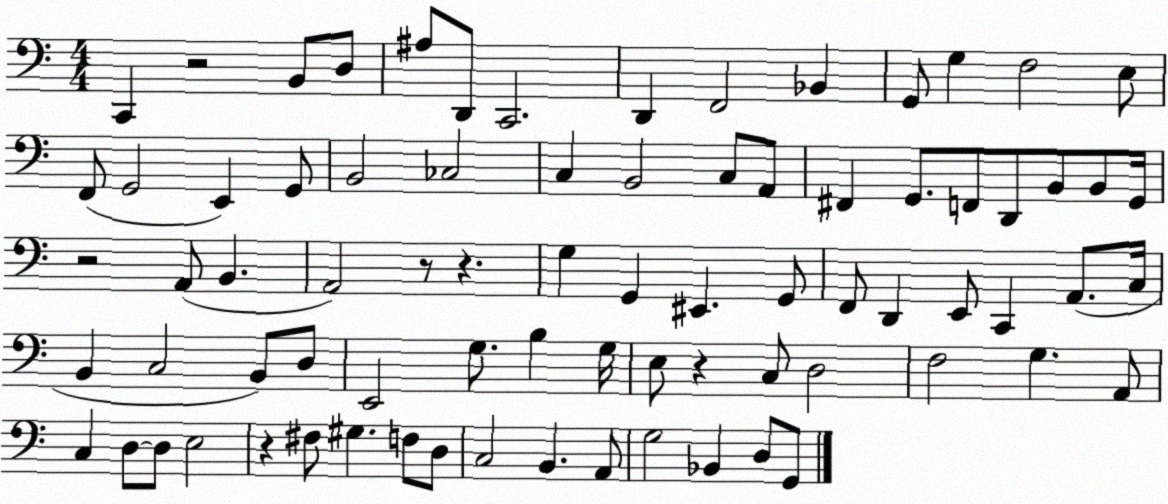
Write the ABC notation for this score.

X:1
T:
M:4/4
L:1/8
K:C clef=bass
C,,2 z4 B,, D, | ^A, D,, C,,6 | D,,2 F,,4 _B,,2 | G,, G,2 F,4 E, |
(F,, G,,4 E,,2) G,, | B,,4 _C,4 | C,2 B,,4 C, A,, | ^F,,2 G,,3/2 =F,, D,, B,, B,, G,,/2 |
z4 (A,, B,,3 | A,,4) z z3 | G,2 G,,2 ^E,,3 G,, | F,, D,,2 E,, C,,2 (A,,3/2 C,/2 |
B,,2 C,4 B,,) D, | E,,4 G,3/2 B,2 G,/2 | E, z2 C, D,4 | F,4 G,3 A,, |
C,2 D,- D, E,4 | z2 ^F, ^G,3 =F, D, | C,4 B,,3 A,, | G,4 _B,,2 D, G,, |]